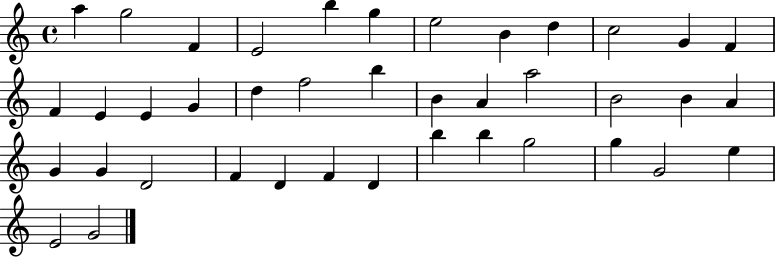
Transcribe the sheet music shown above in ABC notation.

X:1
T:
M:C
L:1/8
K:C
a2 g4 F2 | E4 b2 g2 | e4 B2 d2 | c4 G2 F2 |
F2 E2 E2 G2 | d2 f4 b2 | B2 A2 a4 | B4 B2 A2 |
G2 G2 D4 | F2 D2 F2 D2 | b2 b2 g4 | g2 G4 e2 |
E4 G4 |]